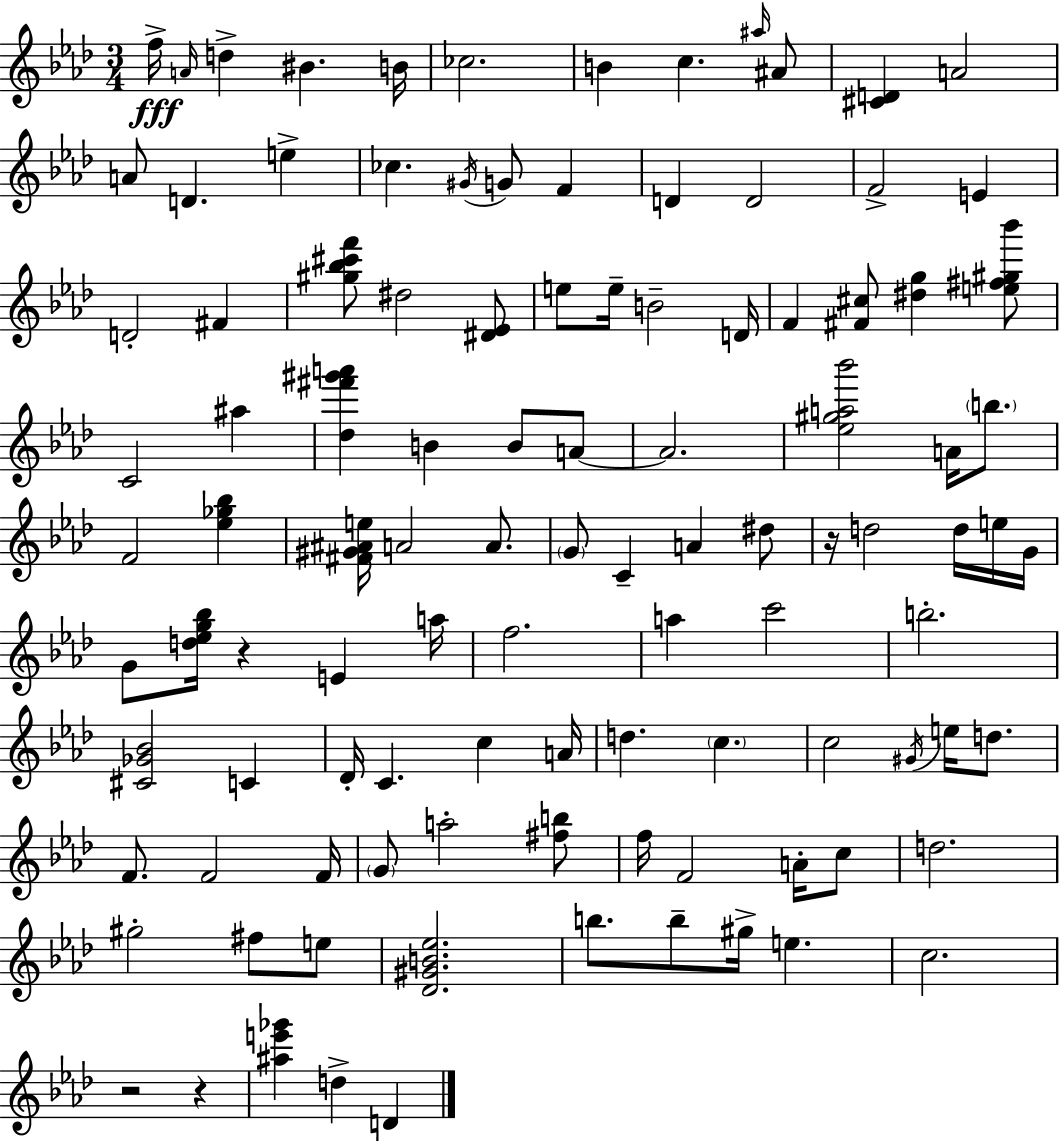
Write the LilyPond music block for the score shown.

{
  \clef treble
  \numericTimeSignature
  \time 3/4
  \key f \minor
  f''16->\fff \grace { a'16 } d''4-> bis'4. b'16 | ces''2. | b'4 c''4. \grace { ais''16 } ais'8 | <cis' d'>4 a'2 | \break a'8 d'4. e''4-> | ces''4. \acciaccatura { gis'16 } g'8 f'4 | d'4 d'2 | f'2-> e'4 | \break d'2-. fis'4 | <gis'' bes'' cis''' f'''>8 dis''2 <dis' ees'>8 | e''8 e''16-- b'2-- d'16 | f'4 <fis' cis''>8 <dis'' g''>4 <e'' fis'' gis'' bes'''>8 | \break c'2 ais''4 | <des'' fis''' gis''' a'''>4 b'4 b'8 a'8~ | a'2. | <ees'' gis'' a'' bes'''>2 a'16 \parenthesize b''8. | \break f'2 <ees'' ges'' bes''>4 | <fis' gis' ais' e''>16 a'2 a'8. | \parenthesize g'8 c'4-- a'4 dis''8 | r16 d''2 d''16 e''16 g'16 | \break g'8 <d'' ees'' g'' bes''>16 r4 e'4 a''16 | f''2. | a''4 c'''2 | b''2.-. | \break <cis' ges' bes'>2 c'4 | des'16-. c'4. c''4 a'16 | d''4. \parenthesize c''4. | c''2 \acciaccatura { gis'16 } e''16 d''8. | \break f'8. f'2 f'16 | \parenthesize g'8 a''2-. <fis'' b''>8 | f''16 f'2 a'16-. c''8 | d''2. | \break gis''2-. fis''8 e''8 | <des' gis' b' ees''>2. | b''8. b''8-- gis''16-> e''4. | c''2. | \break r2 r4 | <ais'' e''' ges'''>4 d''4-> d'4 | \bar "|."
}